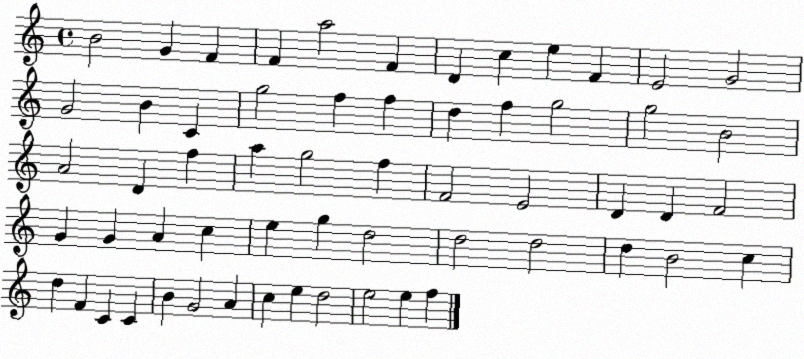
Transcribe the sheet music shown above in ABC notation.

X:1
T:
M:C
L:1/8
K:C
B4 G2 F2 | F2 a4 F2 | D2 c2 e2 F2 | E4 G4 |
G4 B2 C2 | g4 f2 f2 | d2 f2 g4 | g4 B4 |
A4 D2 f2 | a2 g4 f2 | F4 E4 | D2 D2 F4 |
G2 G2 A2 c2 | e2 g2 d4 | d4 d4 | d2 B4 c2 |
d2 F2 C2 C2 | B2 G4 A2 | c2 e2 d4 | e4 e2 f2 |]